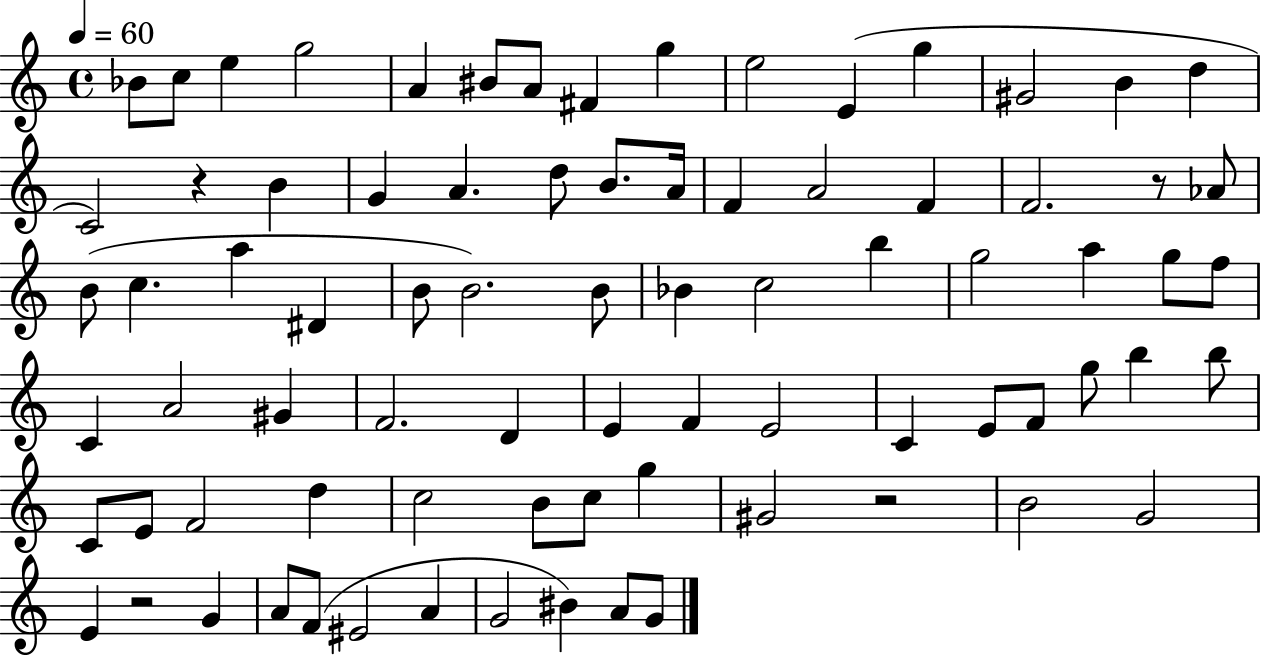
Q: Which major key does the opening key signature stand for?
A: C major